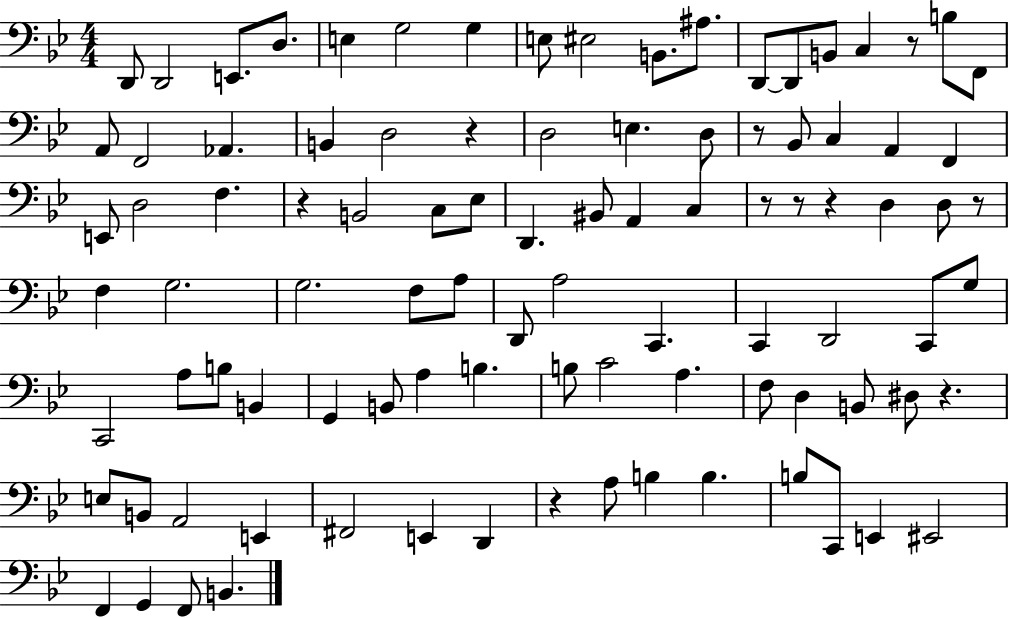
D2/e D2/h E2/e. D3/e. E3/q G3/h G3/q E3/e E#3/h B2/e. A#3/e. D2/e D2/e B2/e C3/q R/e B3/e F2/e A2/e F2/h Ab2/q. B2/q D3/h R/q D3/h E3/q. D3/e R/e Bb2/e C3/q A2/q F2/q E2/e D3/h F3/q. R/q B2/h C3/e Eb3/e D2/q. B#2/e A2/q C3/q R/e R/e R/q D3/q D3/e R/e F3/q G3/h. G3/h. F3/e A3/e D2/e A3/h C2/q. C2/q D2/h C2/e G3/e C2/h A3/e B3/e B2/q G2/q B2/e A3/q B3/q. B3/e C4/h A3/q. F3/e D3/q B2/e D#3/e R/q. E3/e B2/e A2/h E2/q F#2/h E2/q D2/q R/q A3/e B3/q B3/q. B3/e C2/e E2/q E#2/h F2/q G2/q F2/e B2/q.